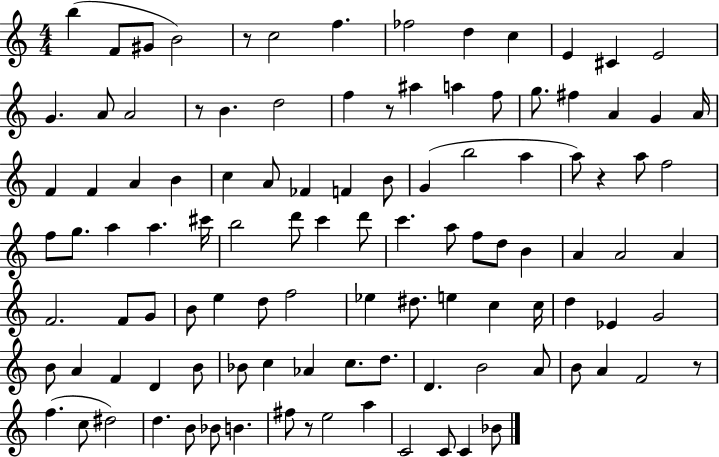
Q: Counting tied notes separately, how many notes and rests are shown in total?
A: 109